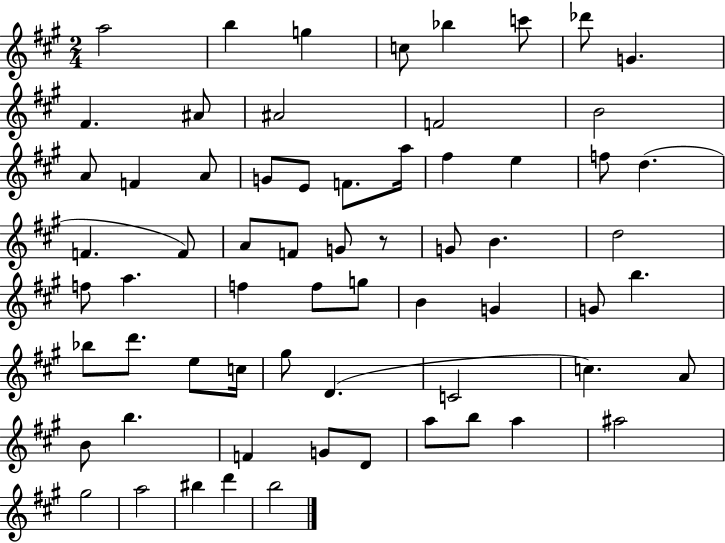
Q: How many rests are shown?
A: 1